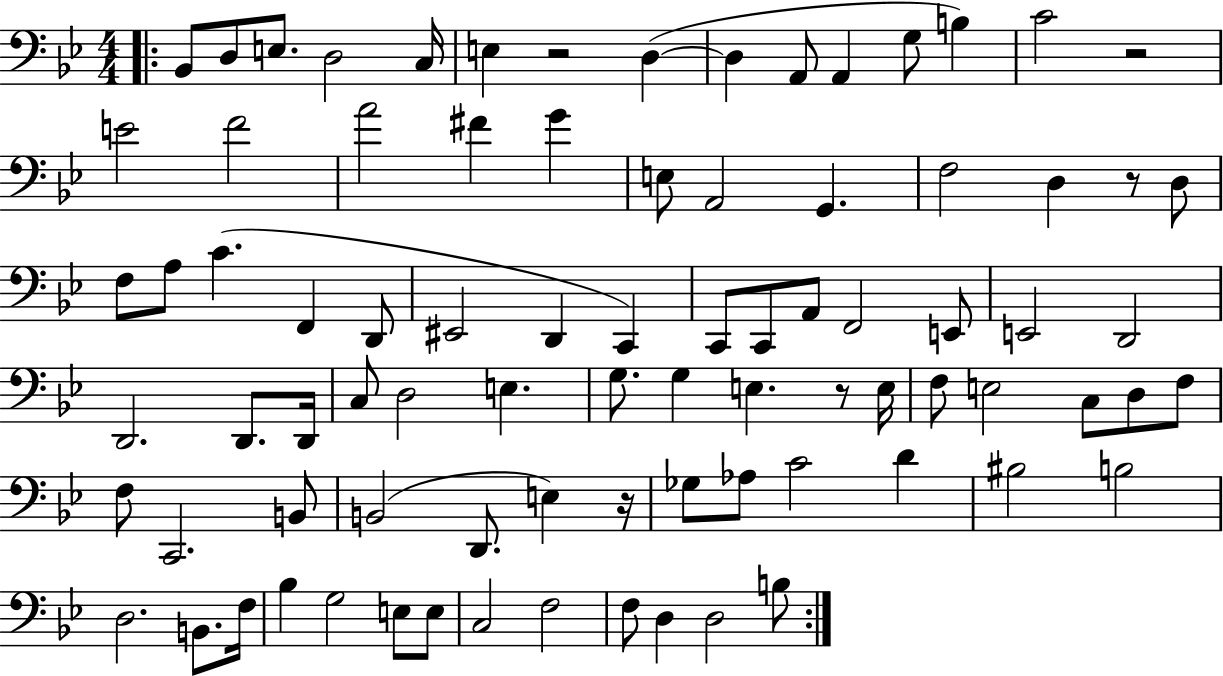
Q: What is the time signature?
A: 4/4